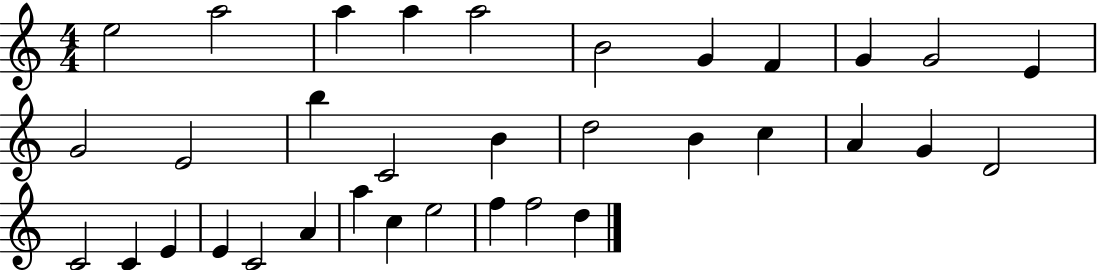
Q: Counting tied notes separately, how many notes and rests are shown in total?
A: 34